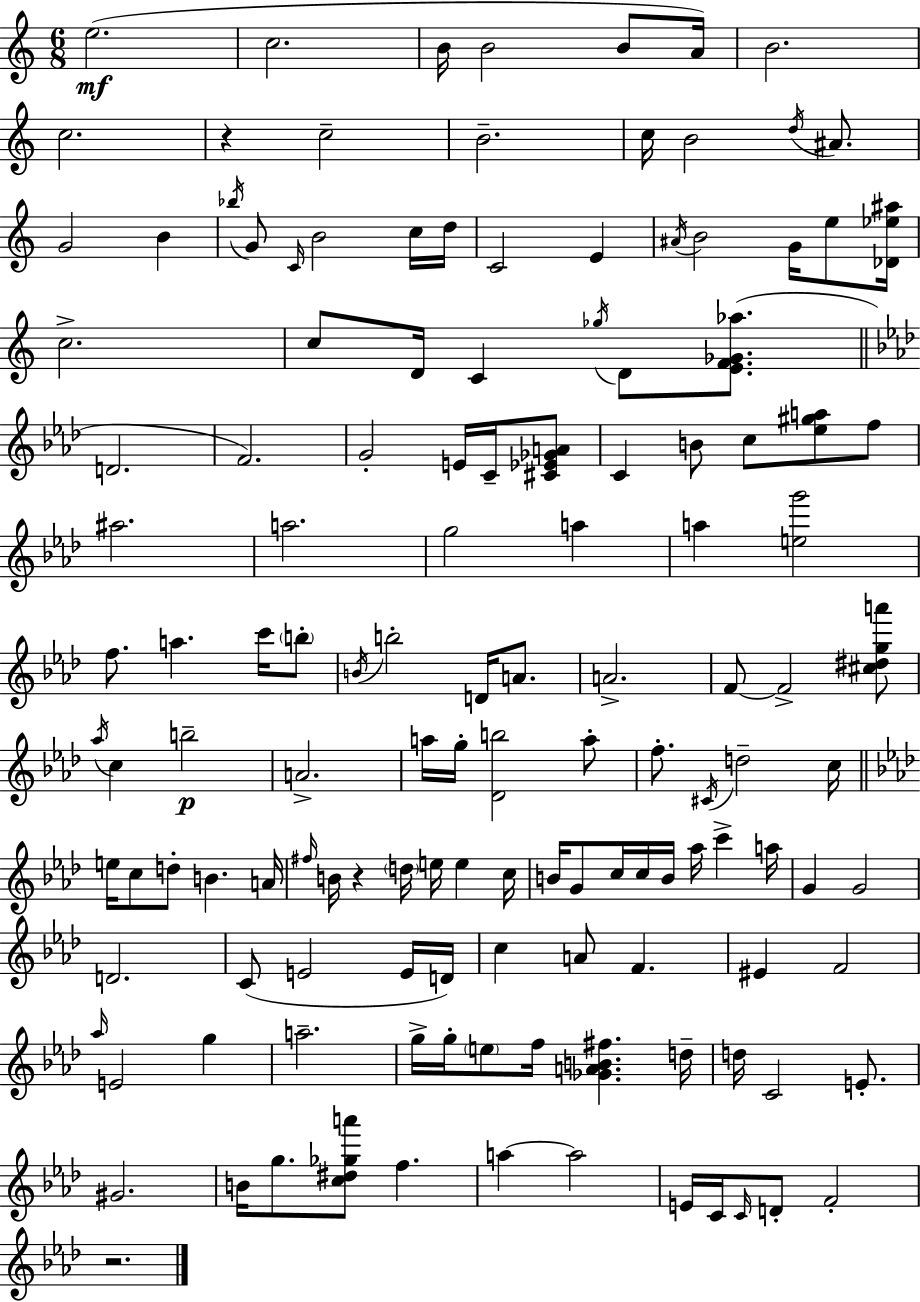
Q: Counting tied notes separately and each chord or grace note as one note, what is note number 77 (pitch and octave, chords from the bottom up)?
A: C5